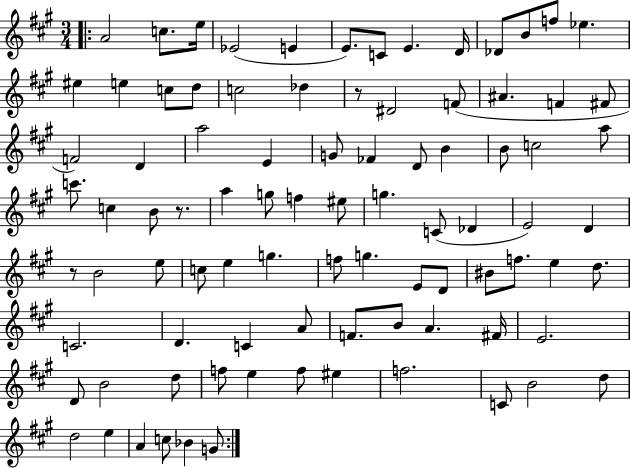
X:1
T:
M:3/4
L:1/8
K:A
|: A4 =c3/2 e/2 | (_E4 =E2 | E3/2) =C E3 D/2 | _D B =f _e3 |
^e2 =e2 =c d | =c4 _d2 | z ^D4 (=F | ^A3 =F2 ^F |
=F4) D2 | a4 E2 | =G _F2 D B2 | B =c4 a |
=c'3/2 =c2 B z3/2 | a2 =g =f2 ^e | =g3 (=C _D2 | E4) D2 |
z B4 e | =c e2 =g3 | =f =g3 E D | ^B =f3/2 e2 d3/2 |
=C6 | D3 =C2 A | =F3/2 B A3 ^F/2 | E6 |
D B4 d | =f e2 =f ^e2 | =f6 | =C B4 d |
d4 e2 | A2 =c _B2 =G :|